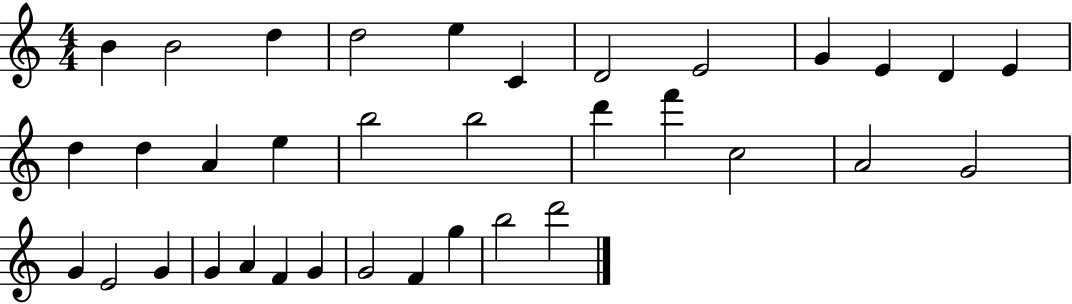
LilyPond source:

{
  \clef treble
  \numericTimeSignature
  \time 4/4
  \key c \major
  b'4 b'2 d''4 | d''2 e''4 c'4 | d'2 e'2 | g'4 e'4 d'4 e'4 | \break d''4 d''4 a'4 e''4 | b''2 b''2 | d'''4 f'''4 c''2 | a'2 g'2 | \break g'4 e'2 g'4 | g'4 a'4 f'4 g'4 | g'2 f'4 g''4 | b''2 d'''2 | \break \bar "|."
}